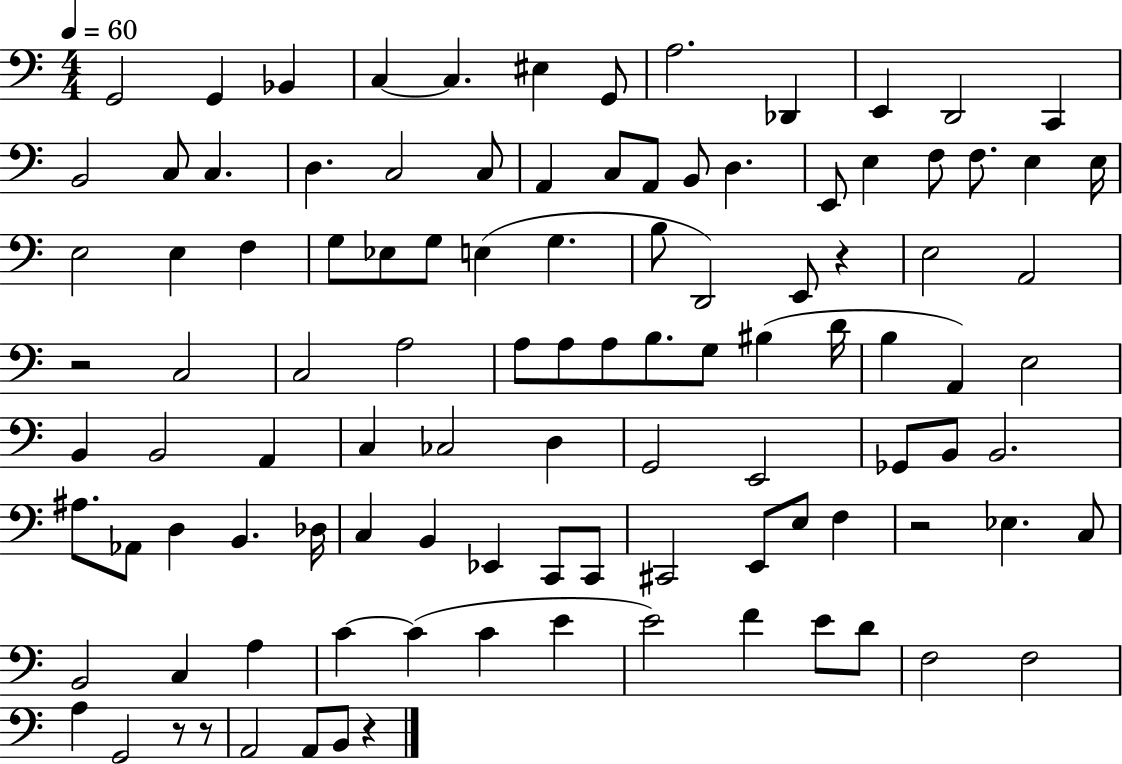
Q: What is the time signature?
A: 4/4